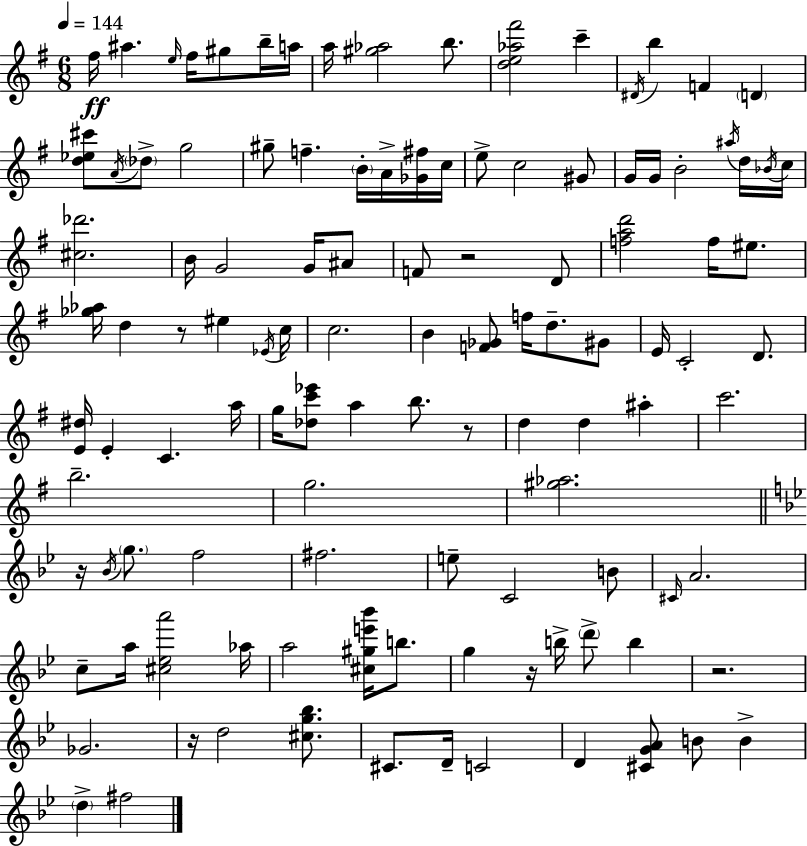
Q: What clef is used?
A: treble